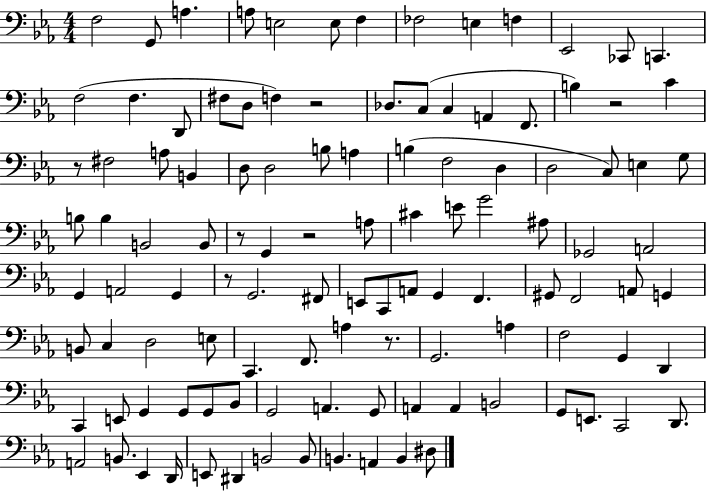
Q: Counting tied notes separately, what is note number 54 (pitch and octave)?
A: A2